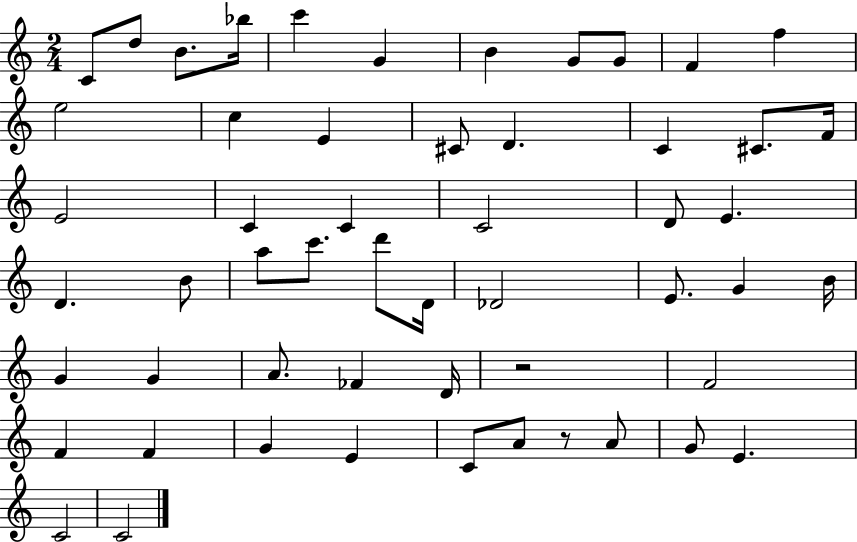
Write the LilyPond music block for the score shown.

{
  \clef treble
  \numericTimeSignature
  \time 2/4
  \key c \major
  c'8 d''8 b'8. bes''16 | c'''4 g'4 | b'4 g'8 g'8 | f'4 f''4 | \break e''2 | c''4 e'4 | cis'8 d'4. | c'4 cis'8. f'16 | \break e'2 | c'4 c'4 | c'2 | d'8 e'4. | \break d'4. b'8 | a''8 c'''8. d'''8 d'16 | des'2 | e'8. g'4 b'16 | \break g'4 g'4 | a'8. fes'4 d'16 | r2 | f'2 | \break f'4 f'4 | g'4 e'4 | c'8 a'8 r8 a'8 | g'8 e'4. | \break c'2 | c'2 | \bar "|."
}